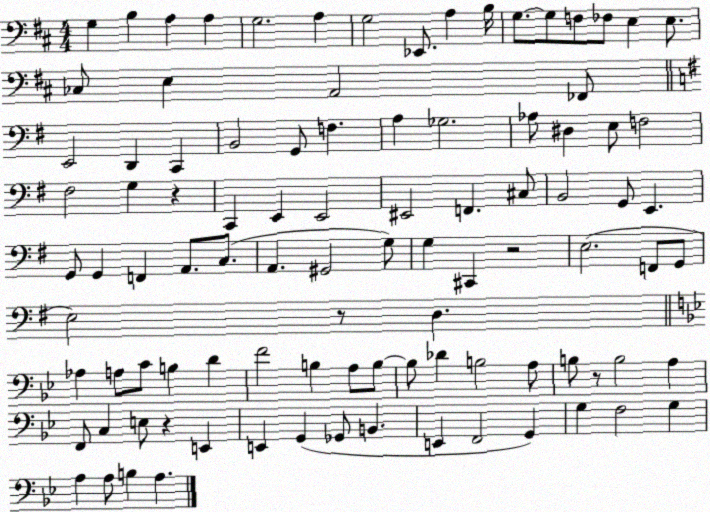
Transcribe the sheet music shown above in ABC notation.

X:1
T:
M:4/4
L:1/8
K:D clef=bass
G,2 B,2 A,2 A,2 | G,6 A,2 | G,4 _E,,3/2 A,2 B,/2 | G,3/2- G, =F, _F, E,2 E,3/2 |
_C, E,2 A,,4 _F,, ||
K:G clef=bass
E,,4 D,,2 C,,2 | B,,4 G,, =F,3 | A,2 _G,6 | _A, ^D,2 E, =F,4 |
F,4 G,2 z2 | C,,2 E,,2 E,,4 | ^E,,4 =F,,3 ^C, | B,,4 G,, E,,3 |
G,, G,,2 =F,,2 A,,3/2 (C,3/2 | A,,3 ^G,,4 =G,) | G,2 ^C,,2 z4 | (E,6 =F,, G,, |
E,4) z D,3 ||
K:Bb clef=bass
_A,2 =A, C =B,2 D2 | F4 =B,2 A, =B,- | =B, _D2 =B,4 A, | =B, z =B,4 A,2 |
F,, C,2 =E, z2 =E,,2 | =E,,2 (G,,2 _G,, =B,,3 | =E,,2 F,,4 G,,2) | G,2 F,4 G,2 |
A,2 A, =B,2 A,3 |]